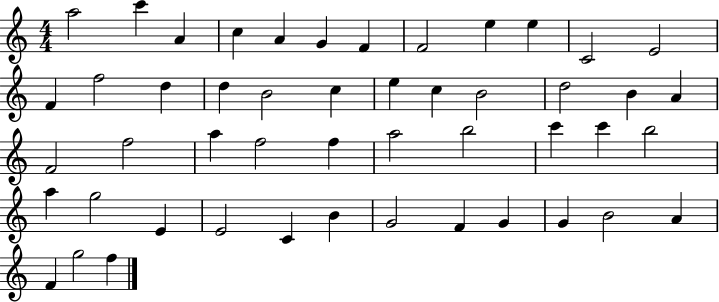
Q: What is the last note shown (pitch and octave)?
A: F5